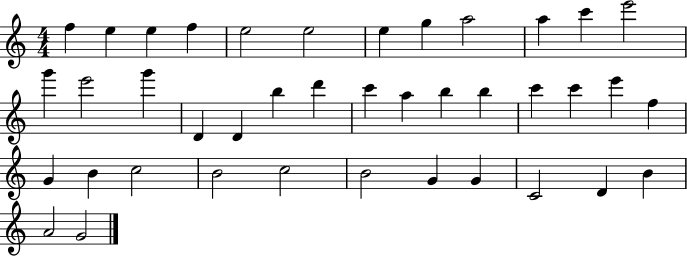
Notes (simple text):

F5/q E5/q E5/q F5/q E5/h E5/h E5/q G5/q A5/h A5/q C6/q E6/h G6/q E6/h G6/q D4/q D4/q B5/q D6/q C6/q A5/q B5/q B5/q C6/q C6/q E6/q F5/q G4/q B4/q C5/h B4/h C5/h B4/h G4/q G4/q C4/h D4/q B4/q A4/h G4/h